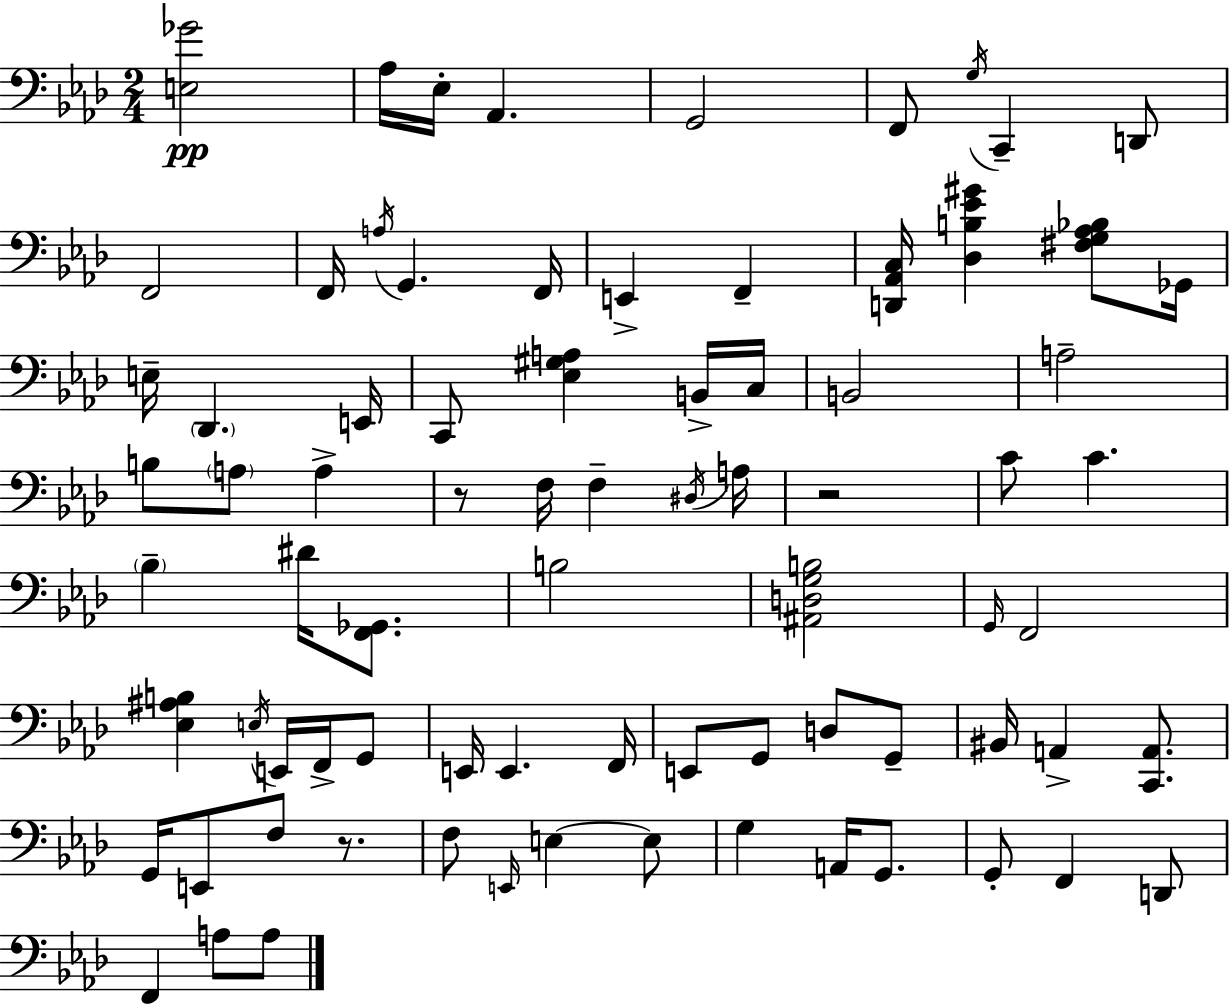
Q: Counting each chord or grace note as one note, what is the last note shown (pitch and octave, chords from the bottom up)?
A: A3